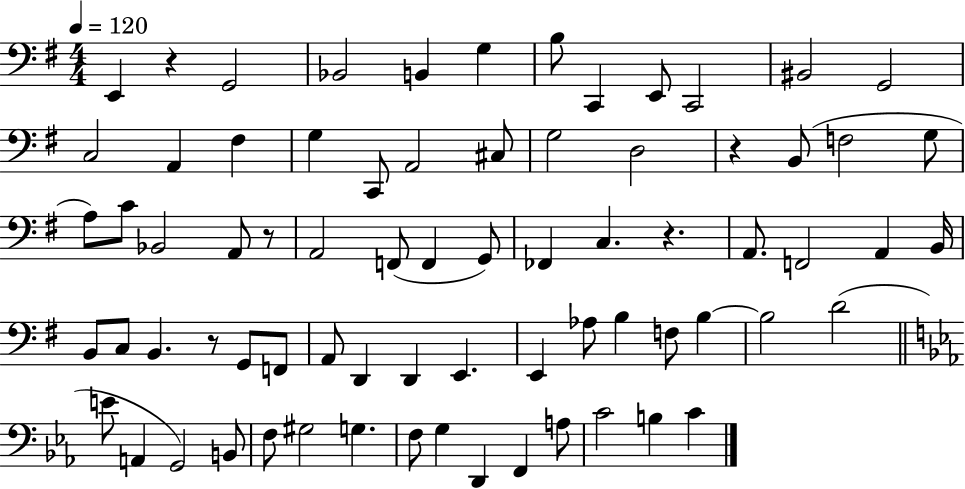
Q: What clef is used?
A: bass